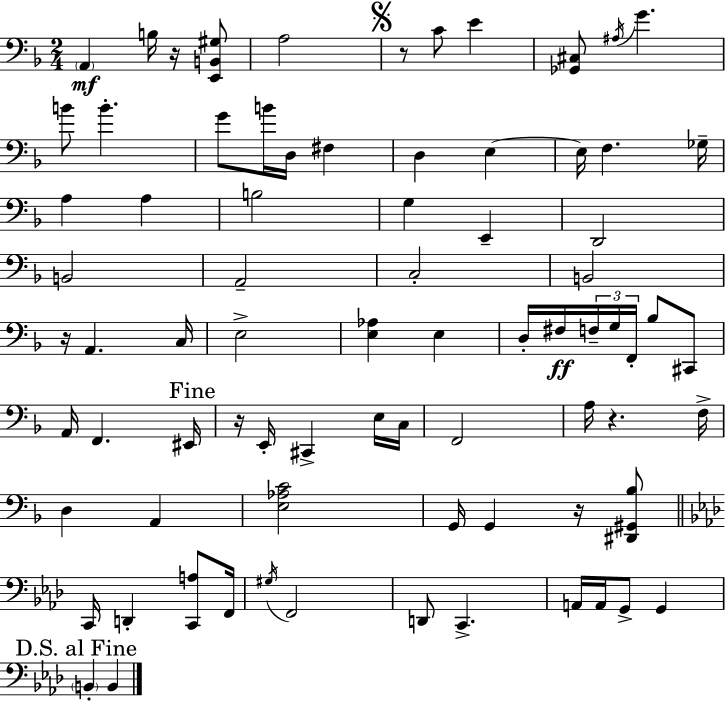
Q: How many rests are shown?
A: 6